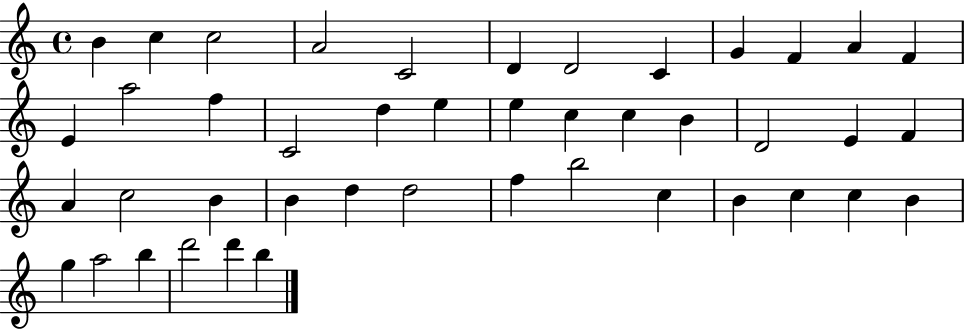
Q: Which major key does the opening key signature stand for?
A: C major